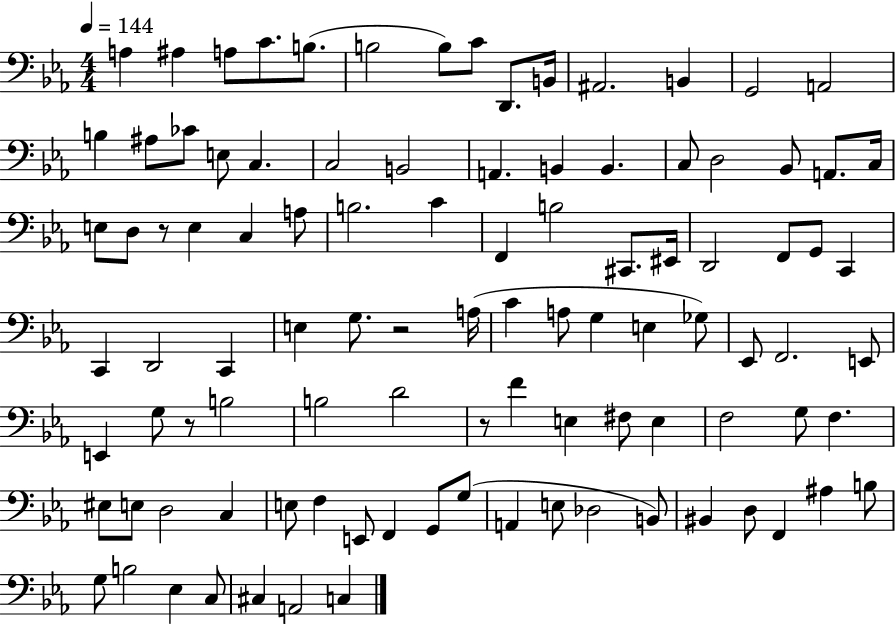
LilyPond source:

{
  \clef bass
  \numericTimeSignature
  \time 4/4
  \key ees \major
  \tempo 4 = 144
  a4 ais4 a8 c'8. b8.( | b2 b8) c'8 d,8. b,16 | ais,2. b,4 | g,2 a,2 | \break b4 ais8 ces'8 e8 c4. | c2 b,2 | a,4. b,4 b,4. | c8 d2 bes,8 a,8. c16 | \break e8 d8 r8 e4 c4 a8 | b2. c'4 | f,4 b2 cis,8. eis,16 | d,2 f,8 g,8 c,4 | \break c,4 d,2 c,4 | e4 g8. r2 a16( | c'4 a8 g4 e4 ges8) | ees,8 f,2. e,8 | \break e,4 g8 r8 b2 | b2 d'2 | r8 f'4 e4 fis8 e4 | f2 g8 f4. | \break eis8 e8 d2 c4 | e8 f4 e,8 f,4 g,8 g8( | a,4 e8 des2 b,8) | bis,4 d8 f,4 ais4 b8 | \break g8 b2 ees4 c8 | cis4 a,2 c4 | \bar "|."
}